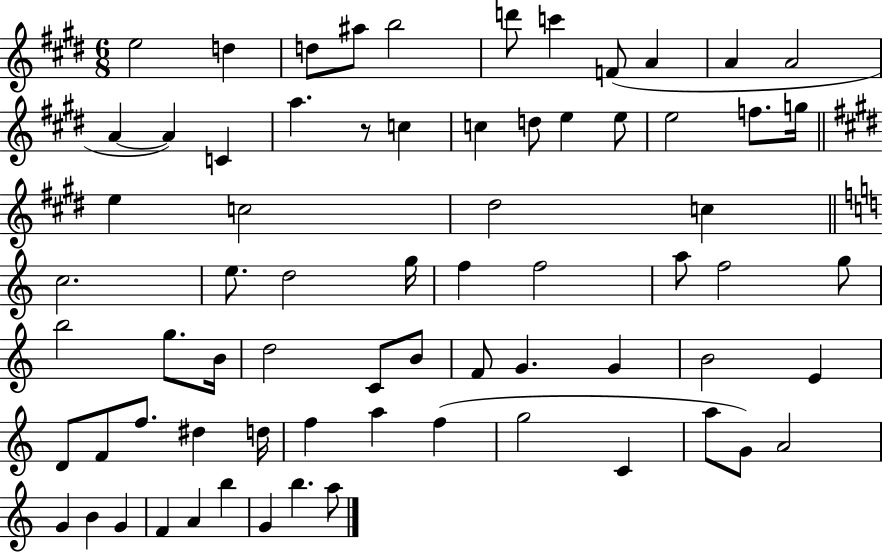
{
  \clef treble
  \numericTimeSignature
  \time 6/8
  \key e \major
  e''2 d''4 | d''8 ais''8 b''2 | d'''8 c'''4 f'8( a'4 | a'4 a'2 | \break a'4~ a'4) c'4 | a''4. r8 c''4 | c''4 d''8 e''4 e''8 | e''2 f''8. g''16 | \break \bar "||" \break \key e \major e''4 c''2 | dis''2 c''4 | \bar "||" \break \key c \major c''2. | e''8. d''2 g''16 | f''4 f''2 | a''8 f''2 g''8 | \break b''2 g''8. b'16 | d''2 c'8 b'8 | f'8 g'4. g'4 | b'2 e'4 | \break d'8 f'8 f''8. dis''4 d''16 | f''4 a''4 f''4( | g''2 c'4 | a''8 g'8) a'2 | \break g'4 b'4 g'4 | f'4 a'4 b''4 | g'4 b''4. a''8 | \bar "|."
}